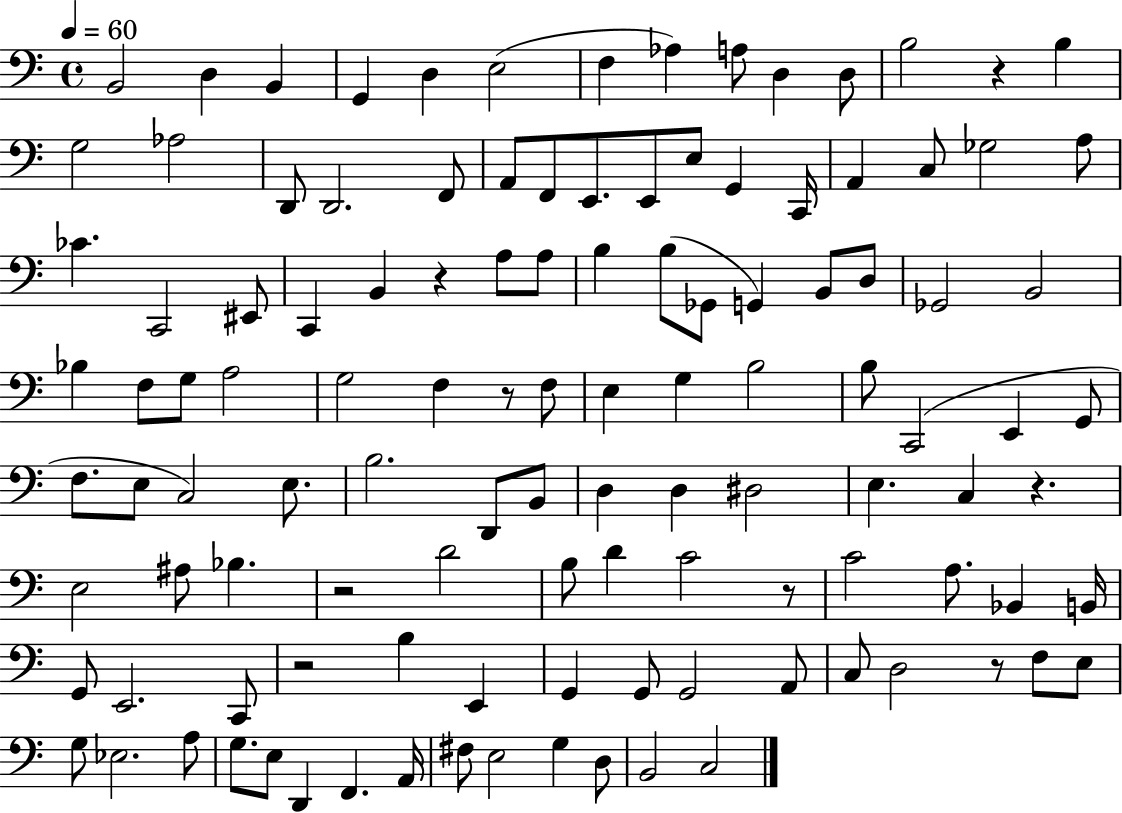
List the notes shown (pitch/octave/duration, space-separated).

B2/h D3/q B2/q G2/q D3/q E3/h F3/q Ab3/q A3/e D3/q D3/e B3/h R/q B3/q G3/h Ab3/h D2/e D2/h. F2/e A2/e F2/e E2/e. E2/e E3/e G2/q C2/s A2/q C3/e Gb3/h A3/e Cb4/q. C2/h E#2/e C2/q B2/q R/q A3/e A3/e B3/q B3/e Gb2/e G2/q B2/e D3/e Gb2/h B2/h Bb3/q F3/e G3/e A3/h G3/h F3/q R/e F3/e E3/q G3/q B3/h B3/e C2/h E2/q G2/e F3/e. E3/e C3/h E3/e. B3/h. D2/e B2/e D3/q D3/q D#3/h E3/q. C3/q R/q. E3/h A#3/e Bb3/q. R/h D4/h B3/e D4/q C4/h R/e C4/h A3/e. Bb2/q B2/s G2/e E2/h. C2/e R/h B3/q E2/q G2/q G2/e G2/h A2/e C3/e D3/h R/e F3/e E3/e G3/e Eb3/h. A3/e G3/e. E3/e D2/q F2/q. A2/s F#3/e E3/h G3/q D3/e B2/h C3/h